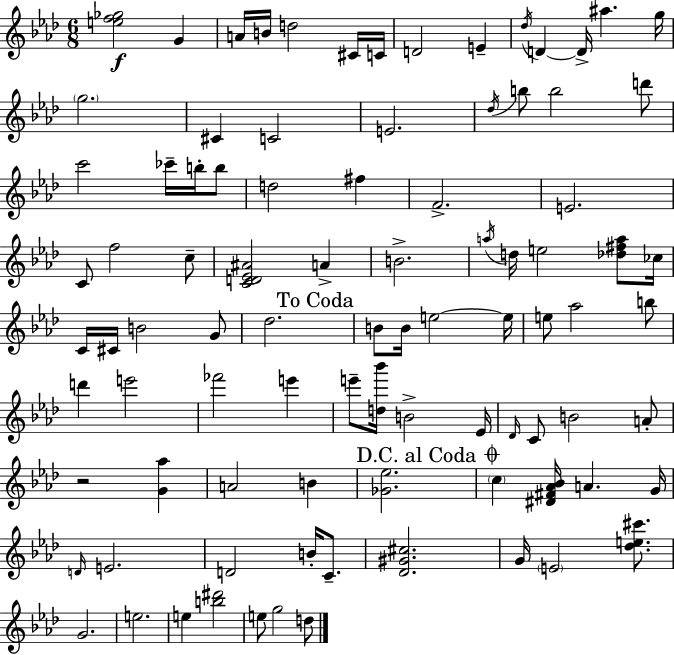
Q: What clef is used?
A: treble